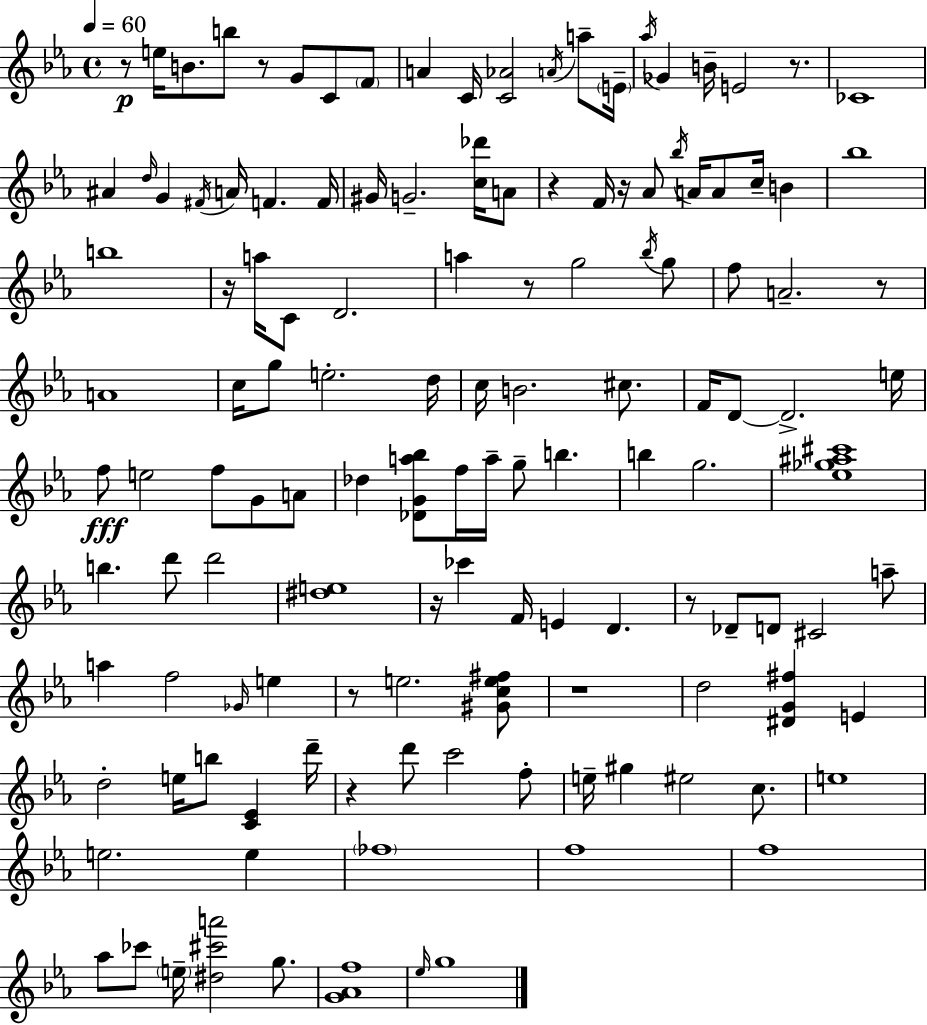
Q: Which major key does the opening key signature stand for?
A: Eb major